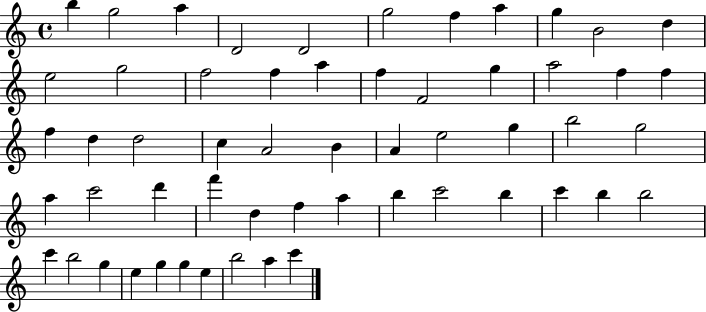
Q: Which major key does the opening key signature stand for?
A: C major